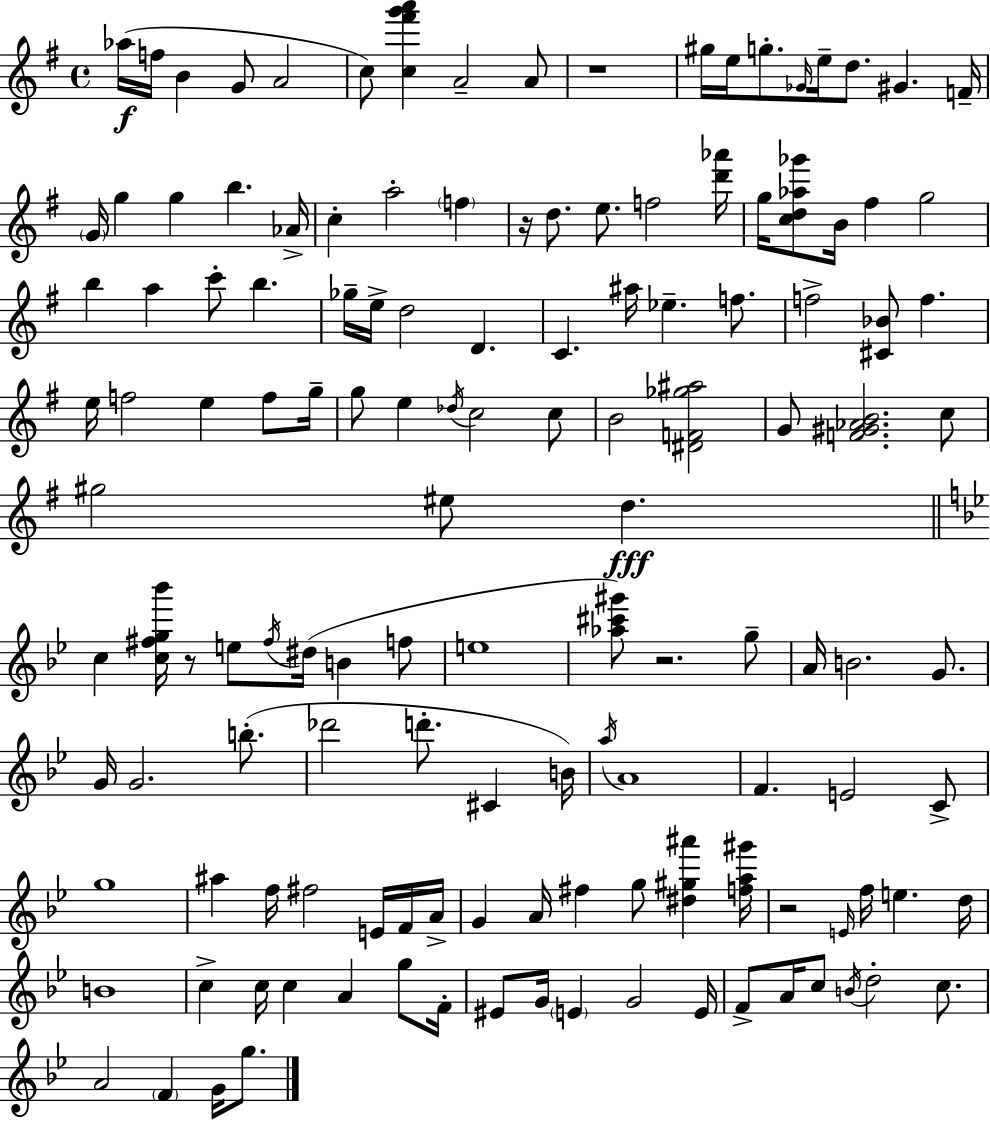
{
  \clef treble
  \time 4/4
  \defaultTimeSignature
  \key g \major
  aes''16(\f f''16 b'4 g'8 a'2 | c''8) <c'' fis''' g''' a'''>4 a'2-- a'8 | r1 | gis''16 e''16 g''8.-. \grace { ges'16 } e''16-- d''8. gis'4. f'16-- | \break \parenthesize g'16 g''4 g''4 b''4. aes'16-> | c''4-. a''2-. \parenthesize f''4 | r16 d''8. e''8. f''2 <d''' aes'''>16 | g''16 <c'' d'' aes'' ges'''>8 b'16 fis''4 g''2 | \break b''4 a''4 c'''8-. b''4. | ges''16-- e''16-> d''2 d'4. | c'4. ais''16 ees''4.-- f''8. | f''2-> <cis' bes'>8 f''4. | \break e''16 f''2 e''4 f''8 g''16-- | g''8 e''4 \acciaccatura { des''16 } c''2 c''8 | b'2 <dis' f' ges'' ais''>2 | g'8 <f' gis' aes' b'>2. c''8 | \break gis''2 eis''8 d''4.\fff | \bar "||" \break \key bes \major c''4 <c'' fis'' g'' bes'''>16 r8 e''8 \acciaccatura { fis''16 }( dis''16 b'4 f''8 | e''1 | <aes'' cis''' gis'''>8) r2. g''8-- | a'16 b'2. g'8. | \break g'16 g'2. b''8.-.( | des'''2 d'''8.-. cis'4 b'16) | \acciaccatura { a''16 } a'1 | f'4. e'2 c'8-> | \break g''1 | ais''4 f''16 fis''2 e'16 f'16 a'16-> | g'4 a'16 fis''4 g''8 <dis'' gis'' ais'''>4 <f'' a'' gis'''>16 | r2 \grace { e'16 } f''16 e''4. d''16 | \break b'1 | c''4-> c''16 c''4 a'4 g''8 f'16-. | eis'8 g'16 \parenthesize e'4 g'2 e'16 | f'8-> a'16 c''8 \acciaccatura { b'16 } d''2-. c''8. | \break a'2 \parenthesize f'4 g'16 g''8. | \bar "|."
}